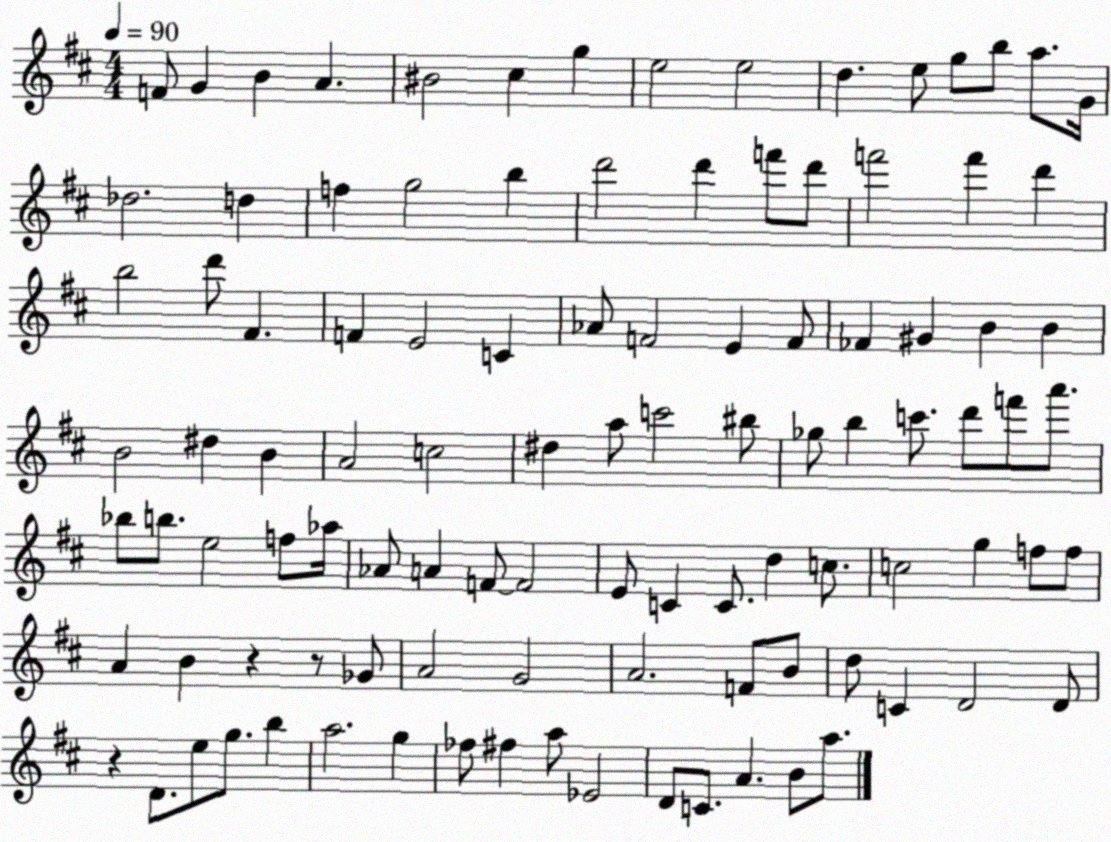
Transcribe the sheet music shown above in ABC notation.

X:1
T:
M:4/4
L:1/8
Q:1/4=90
K:D
=F G2 B2 A3 | ^B4 c2 g2 | e4 e4 | d3 e g b a3/2 G/2 |
_d6 =d2 | =f2 g4 b2 | d'4 d'2 =f' d' | =f'4 =f'2 d'2 |
b4 d' F3 | =F2 E4 =C2 | _A =F4 E2 =F | _F2 ^G2 B2 B2 |
B4 ^d2 B2 | A4 =c4 | ^d2 a =c'4 ^b | _g b2 =c'3/2 d' =f' a'3/2 |
_b =b3/2 e4 =f _a/2 | _A =A2 =F- =F4 | E =C2 =C3/2 d2 =c3/2 | =c4 g2 =f =f |
A2 B2 z2 z _G | A4 G4 | A6 =F B | d =C2 D4 D |
z2 D3/2 e g3/2 b2 | a6 g2 | _f ^f2 a _E4 | D =C3/2 A3 B a3/2 |]